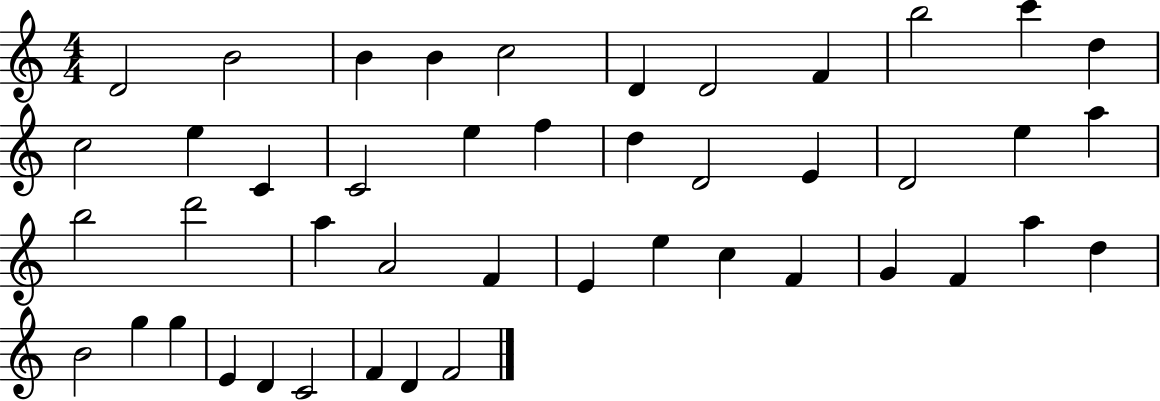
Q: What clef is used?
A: treble